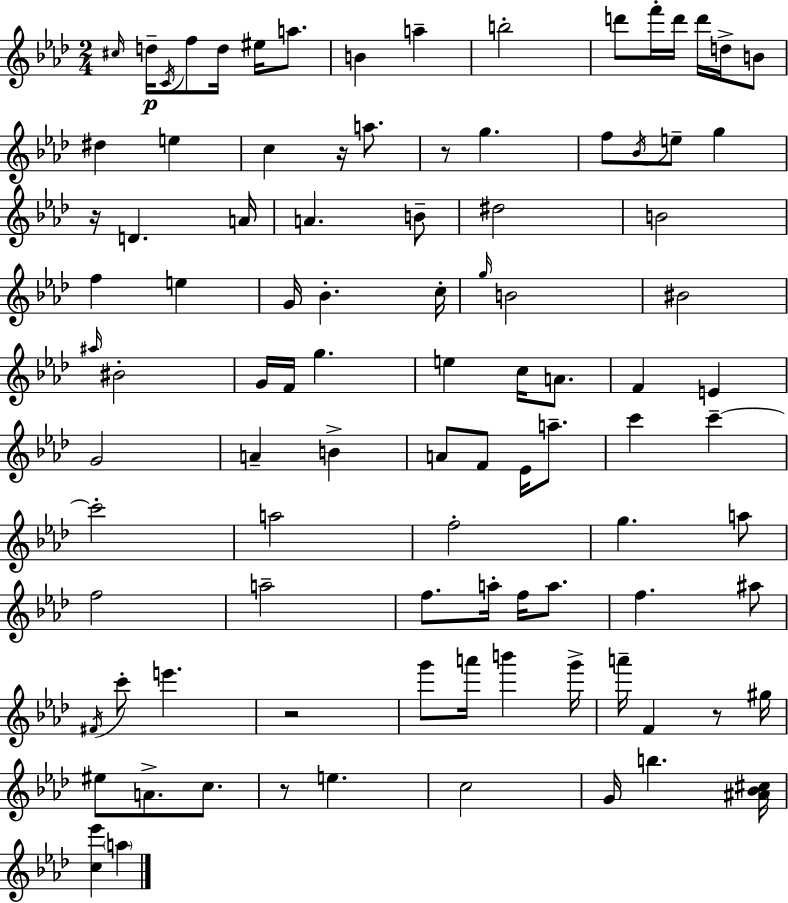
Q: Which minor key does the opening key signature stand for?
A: F minor